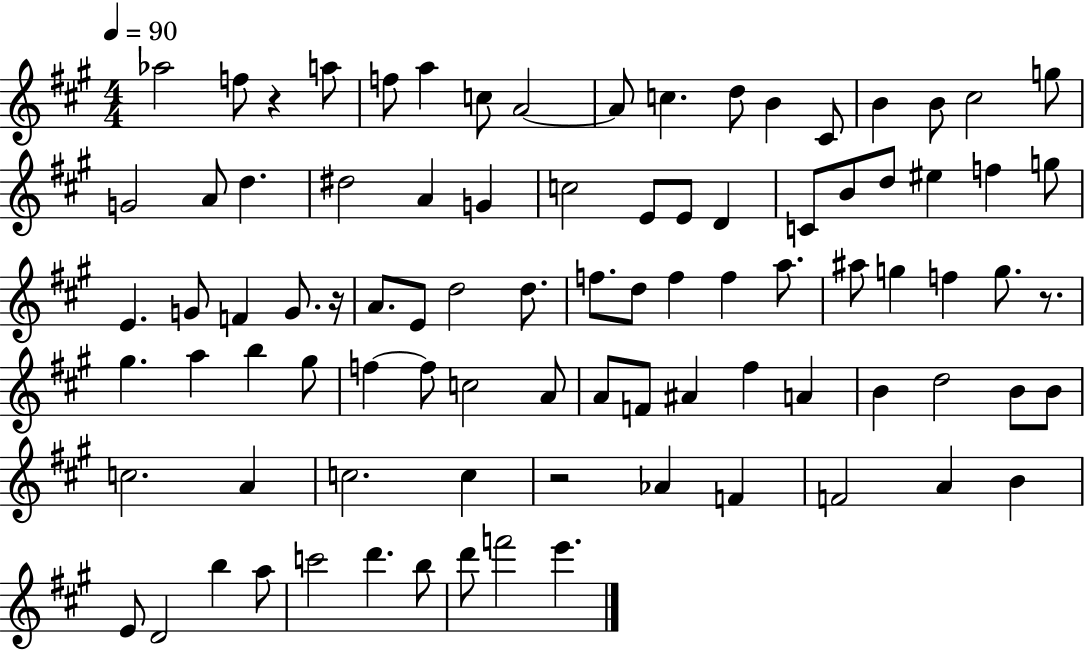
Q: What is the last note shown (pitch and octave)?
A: E6